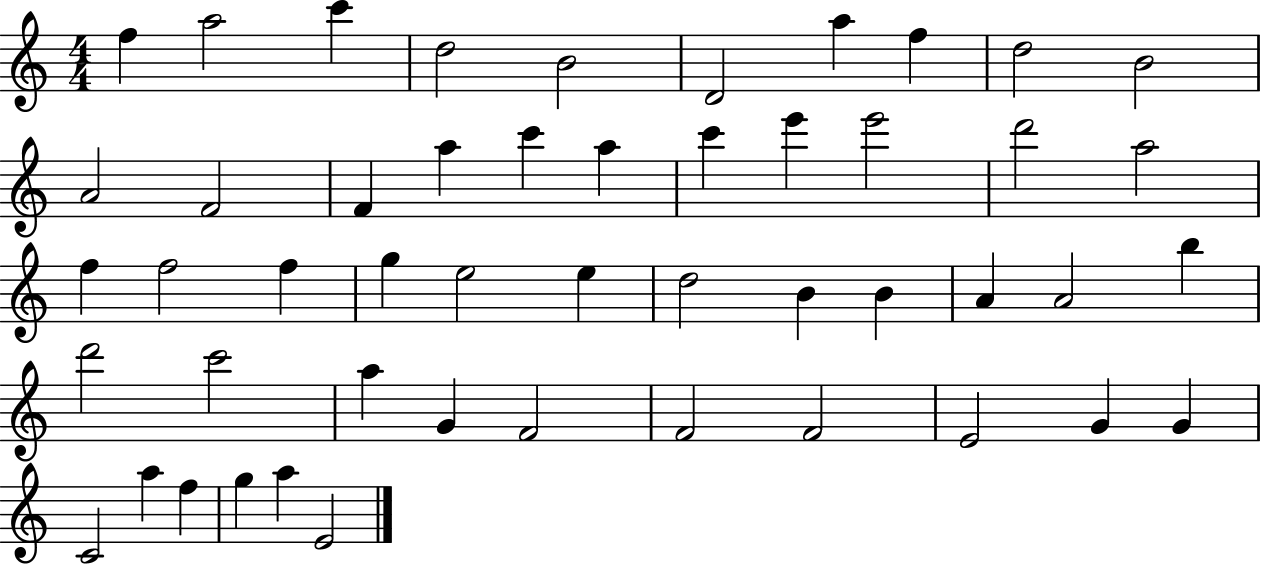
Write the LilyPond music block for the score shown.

{
  \clef treble
  \numericTimeSignature
  \time 4/4
  \key c \major
  f''4 a''2 c'''4 | d''2 b'2 | d'2 a''4 f''4 | d''2 b'2 | \break a'2 f'2 | f'4 a''4 c'''4 a''4 | c'''4 e'''4 e'''2 | d'''2 a''2 | \break f''4 f''2 f''4 | g''4 e''2 e''4 | d''2 b'4 b'4 | a'4 a'2 b''4 | \break d'''2 c'''2 | a''4 g'4 f'2 | f'2 f'2 | e'2 g'4 g'4 | \break c'2 a''4 f''4 | g''4 a''4 e'2 | \bar "|."
}